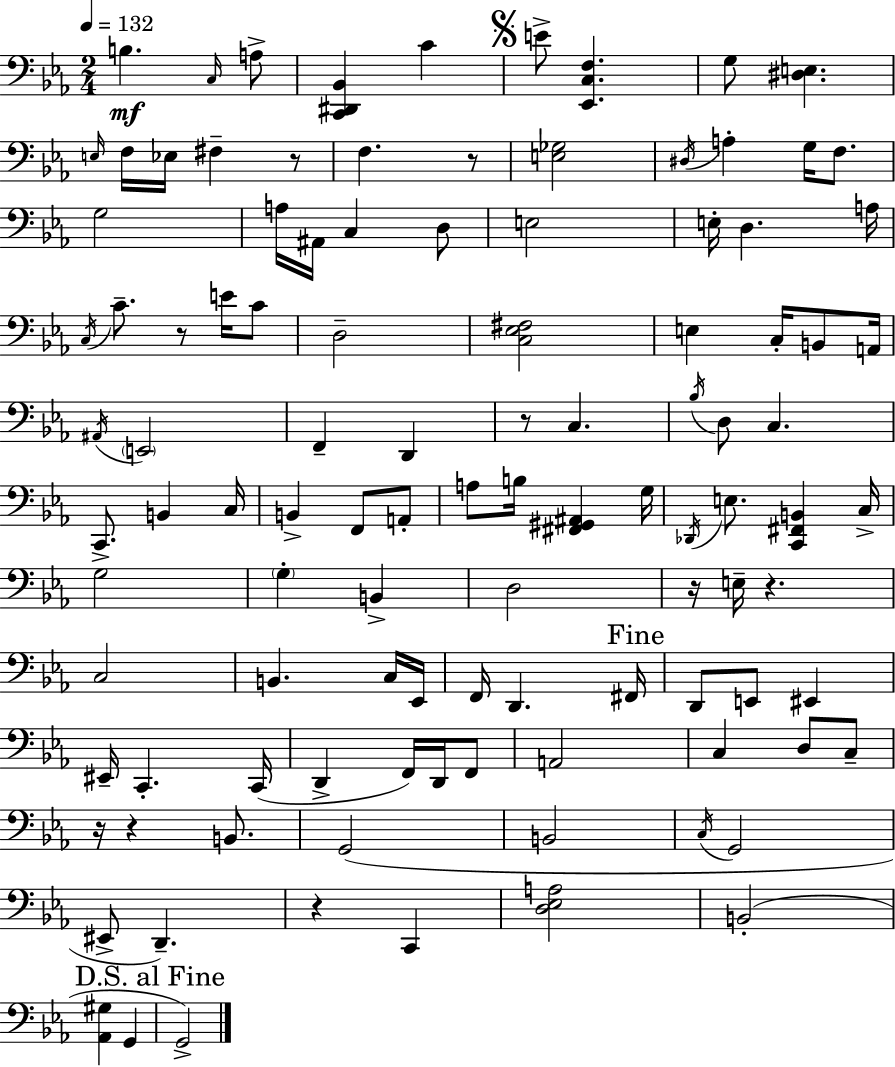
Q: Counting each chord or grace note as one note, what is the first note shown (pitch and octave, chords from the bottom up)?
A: B3